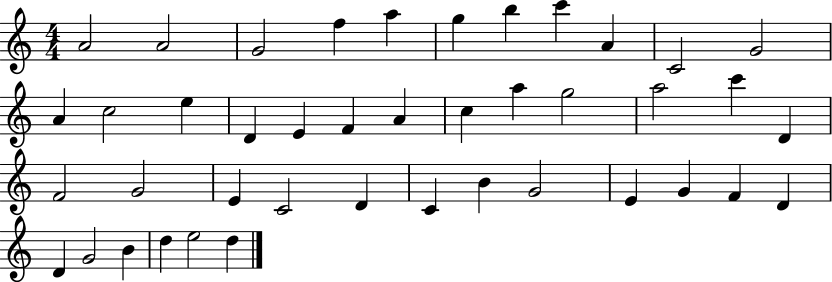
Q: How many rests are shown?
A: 0